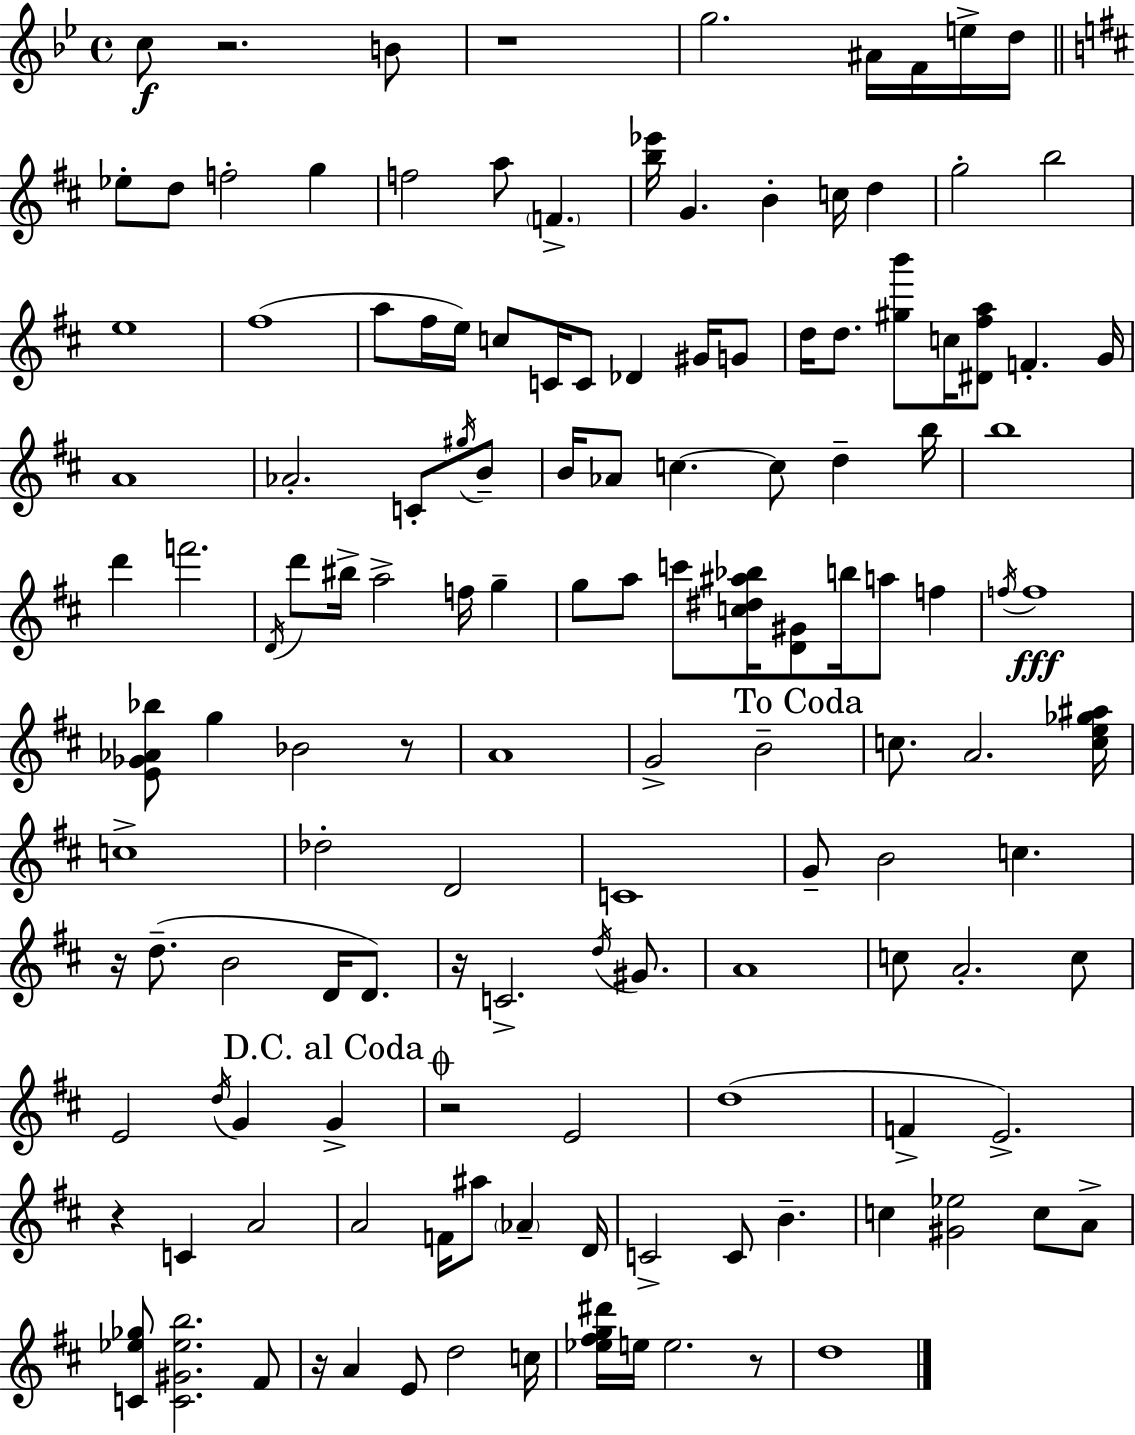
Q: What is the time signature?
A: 4/4